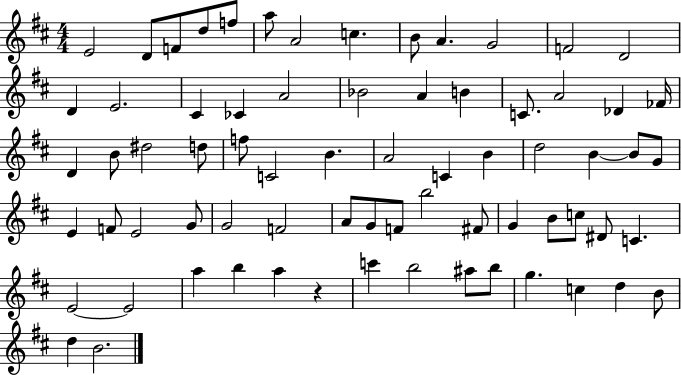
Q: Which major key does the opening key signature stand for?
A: D major